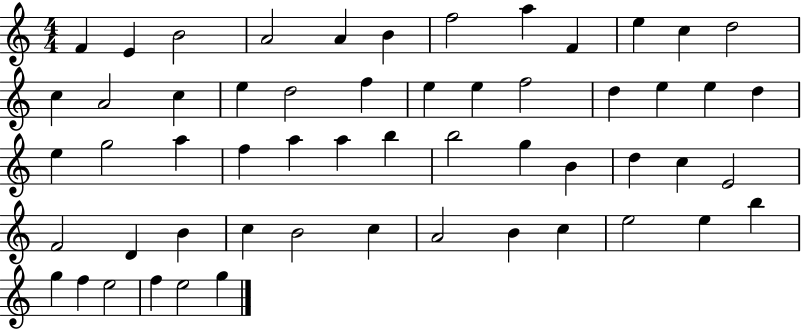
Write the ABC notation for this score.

X:1
T:
M:4/4
L:1/8
K:C
F2 E2 B4 | A4 A2 B2 | f4 a2 F2 | e2 c2 d4 |
c2 A4 c2 | e2 d4 f2 | e2 e2 f4 | d2 e2 e2 d2 |
e2 g4 a2 | f2 a2 a2 b2 | b4 g2 B2 | d2 c2 E4 |
F4 D2 B2 | c2 B4 c2 | A4 B2 c2 | e4 e2 b2 |
g2 f2 e4 | f2 e4 g2 |]